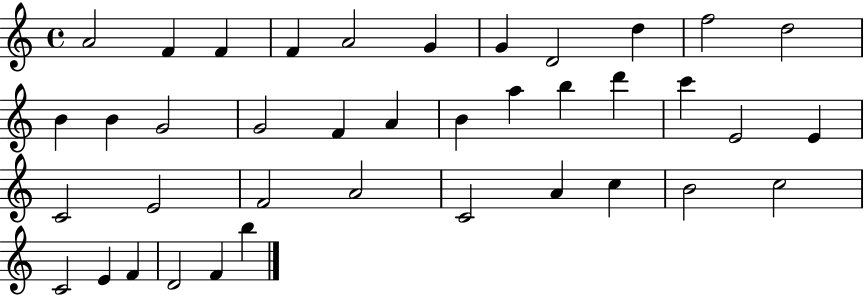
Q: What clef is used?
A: treble